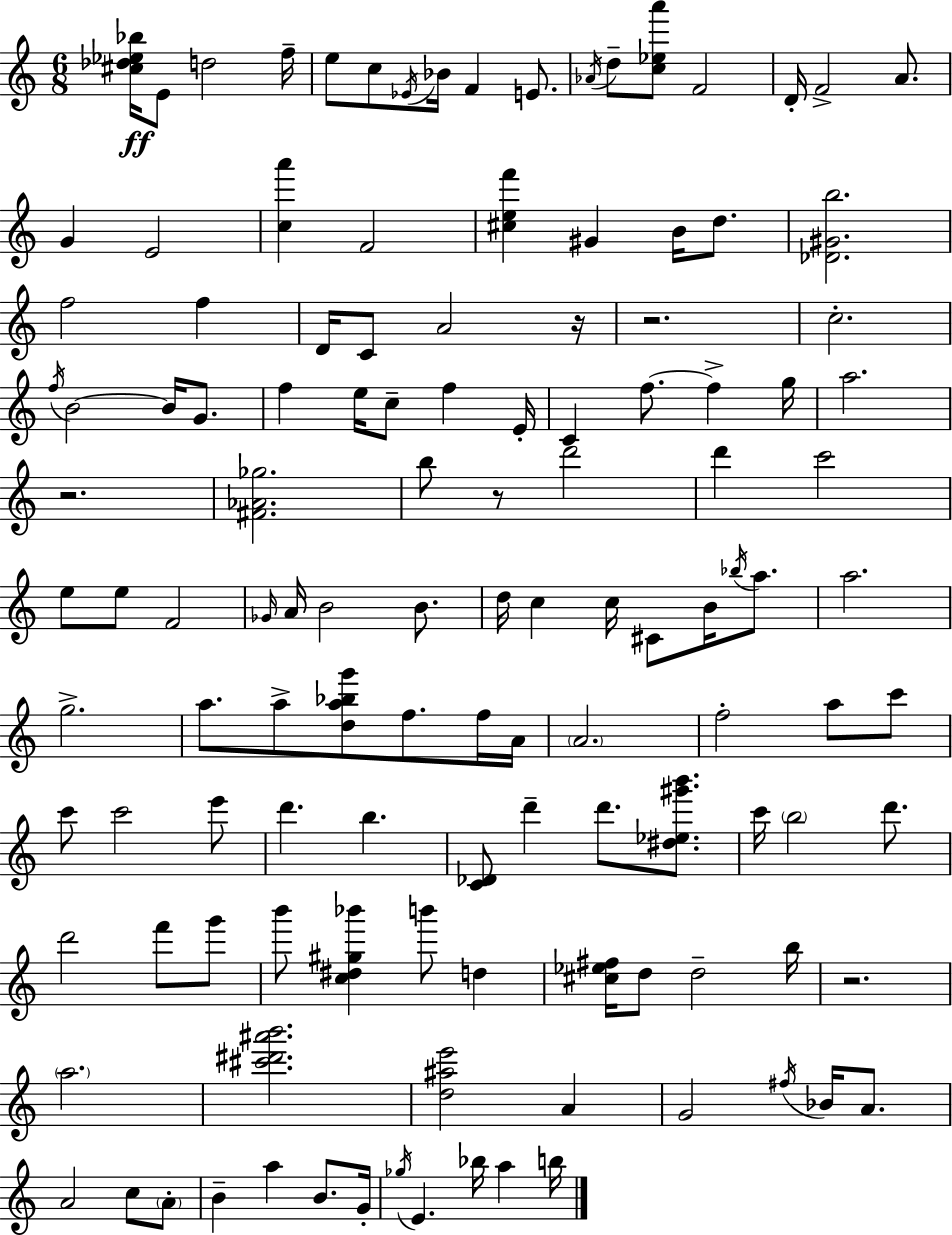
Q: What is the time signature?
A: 6/8